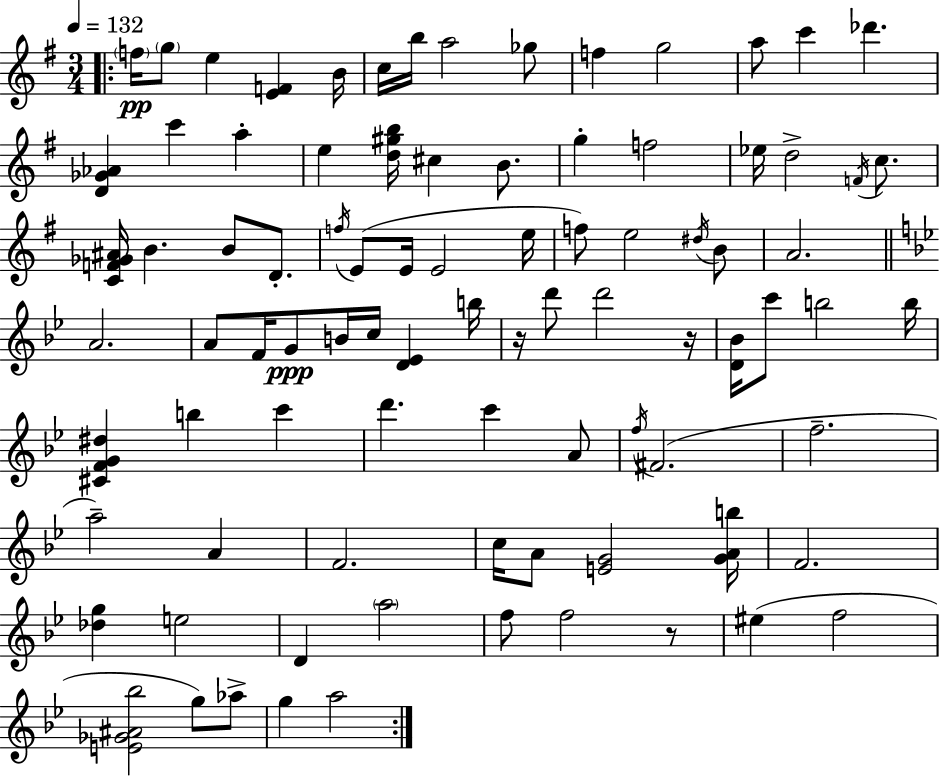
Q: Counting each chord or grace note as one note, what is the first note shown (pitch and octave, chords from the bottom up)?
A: F5